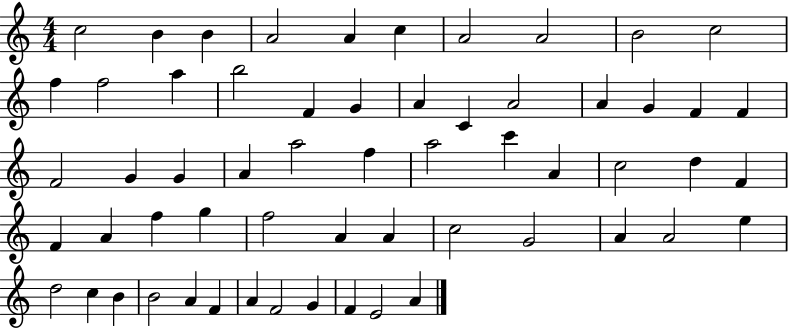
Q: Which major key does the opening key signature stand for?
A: C major